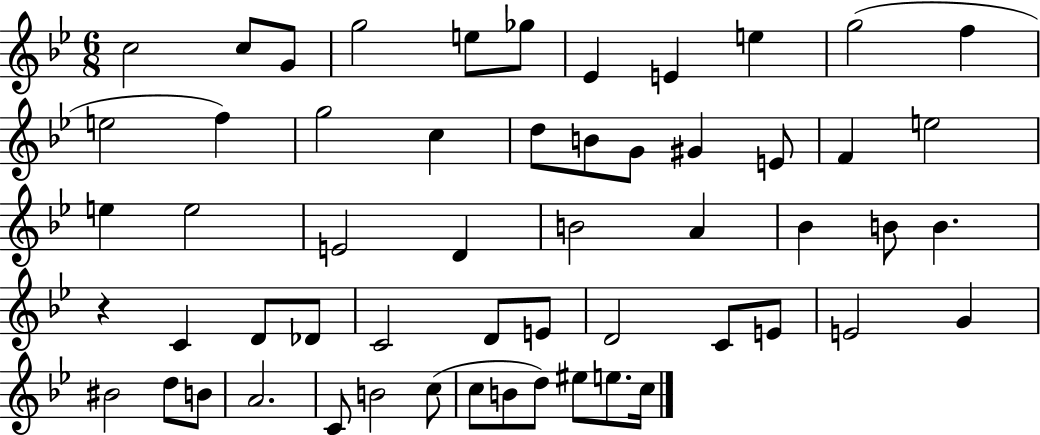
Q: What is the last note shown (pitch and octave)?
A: C5